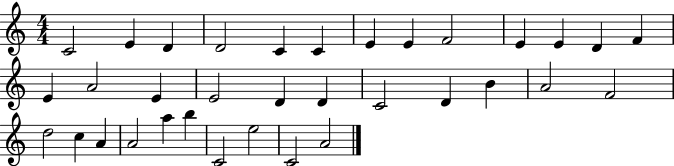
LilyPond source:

{
  \clef treble
  \numericTimeSignature
  \time 4/4
  \key c \major
  c'2 e'4 d'4 | d'2 c'4 c'4 | e'4 e'4 f'2 | e'4 e'4 d'4 f'4 | \break e'4 a'2 e'4 | e'2 d'4 d'4 | c'2 d'4 b'4 | a'2 f'2 | \break d''2 c''4 a'4 | a'2 a''4 b''4 | c'2 e''2 | c'2 a'2 | \break \bar "|."
}